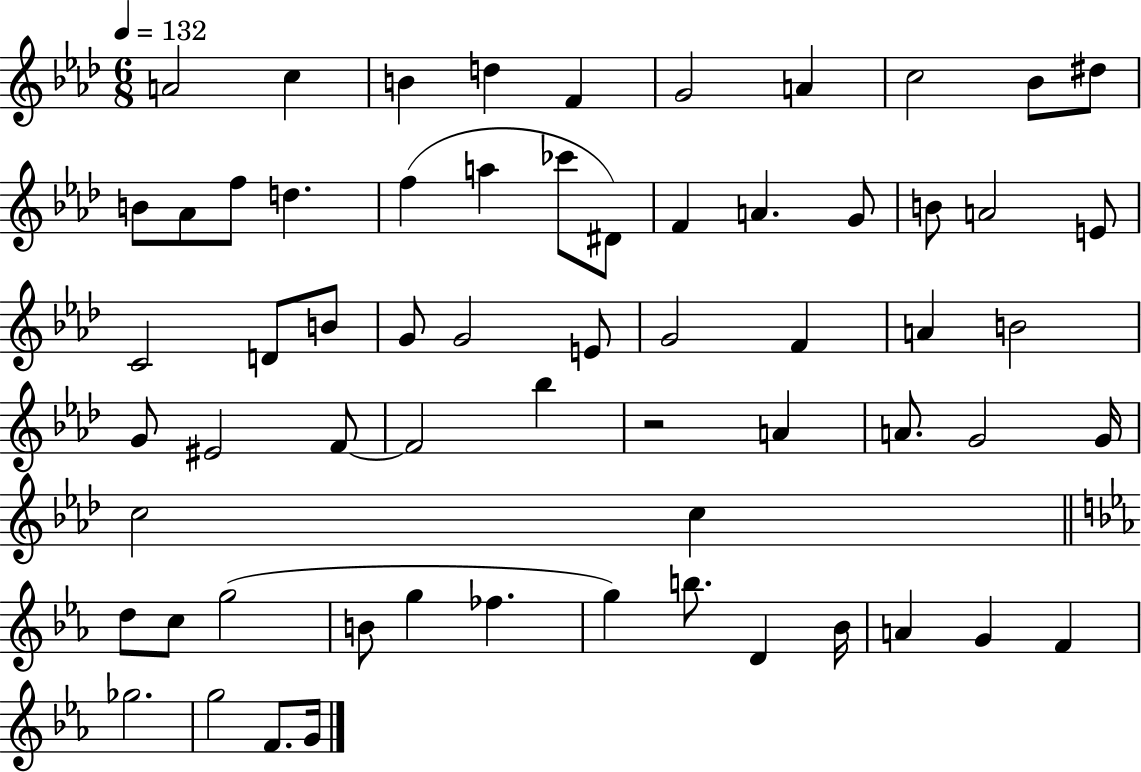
A4/h C5/q B4/q D5/q F4/q G4/h A4/q C5/h Bb4/e D#5/e B4/e Ab4/e F5/e D5/q. F5/q A5/q Cb6/e D#4/e F4/q A4/q. G4/e B4/e A4/h E4/e C4/h D4/e B4/e G4/e G4/h E4/e G4/h F4/q A4/q B4/h G4/e E#4/h F4/e F4/h Bb5/q R/h A4/q A4/e. G4/h G4/s C5/h C5/q D5/e C5/e G5/h B4/e G5/q Fb5/q. G5/q B5/e. D4/q Bb4/s A4/q G4/q F4/q Gb5/h. G5/h F4/e. G4/s